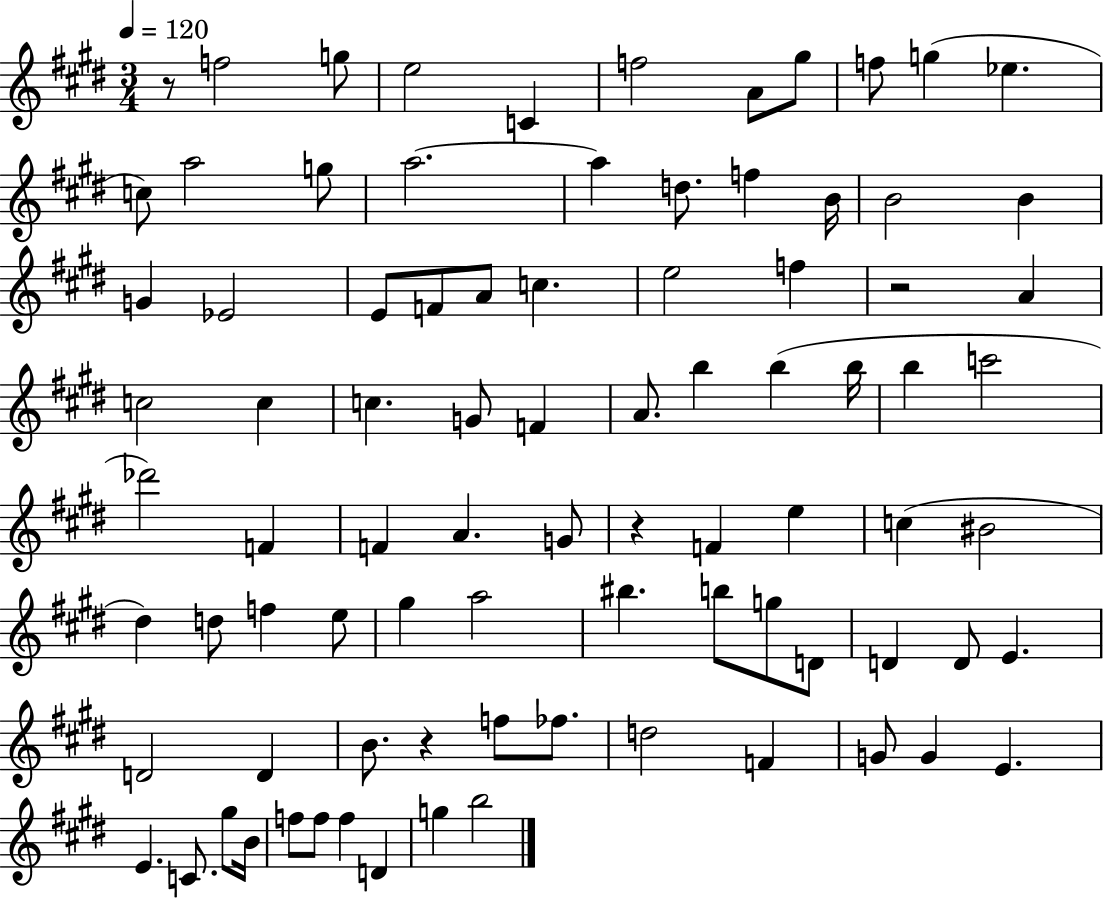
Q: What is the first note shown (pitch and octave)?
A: F5